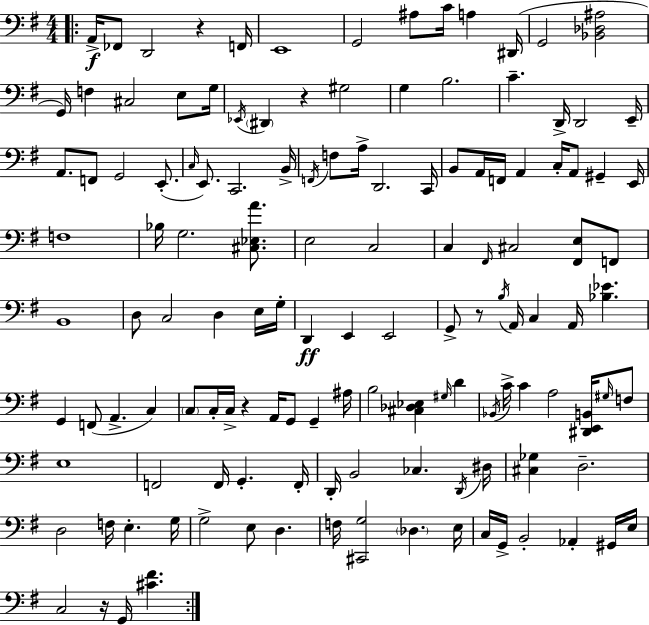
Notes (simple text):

A2/s Fb2/e D2/h R/q F2/s E2/w G2/h A#3/e C4/s A3/q D#2/s G2/h [Bb2,Db3,A#3]/h G2/s F3/q C#3/h E3/e G3/s {Eb2/s} D#2/q R/q G#3/h G3/q B3/h. C4/q. D2/s D2/h E2/s A2/e. F2/e G2/h E2/e. {C3/s} E2/e. C2/h. B2/s {F2/s} F3/e A3/s D2/h. C2/s B2/e A2/s F2/s A2/q C3/s A2/e G#2/q E2/s F3/w Bb3/s G3/h. [C#3,Eb3,A4]/e. E3/h C3/h C3/q {F#2/s} C#3/h [F#2,E3]/e F2/e B2/w D3/e C3/h D3/q E3/s G3/s D2/q E2/q E2/h G2/e R/e {B3/s} A2/s C3/q A2/s [Bb3,Eb4]/q. G2/q F2/e A2/q. C3/q C3/e C3/s C3/s R/q A2/s G2/e G2/q A#3/s B3/h [C#3,Db3,Eb3]/q {G#3/s} D4/q {Bb2/s} C4/s C4/q A3/h [D#2,E2,B2]/s {G#3/s} F3/e E3/w F2/h F2/s G2/q. F2/s D2/s B2/h Cb3/q. {D2/s} D#3/s [C#3,Gb3]/q D3/h. D3/h F3/s E3/q. G3/s G3/h E3/e D3/q. F3/s [C#2,G3]/h Db3/q. E3/s C3/s G2/s B2/h Ab2/q G#2/s E3/s C3/h R/s G2/s [C#4,F#4]/q.